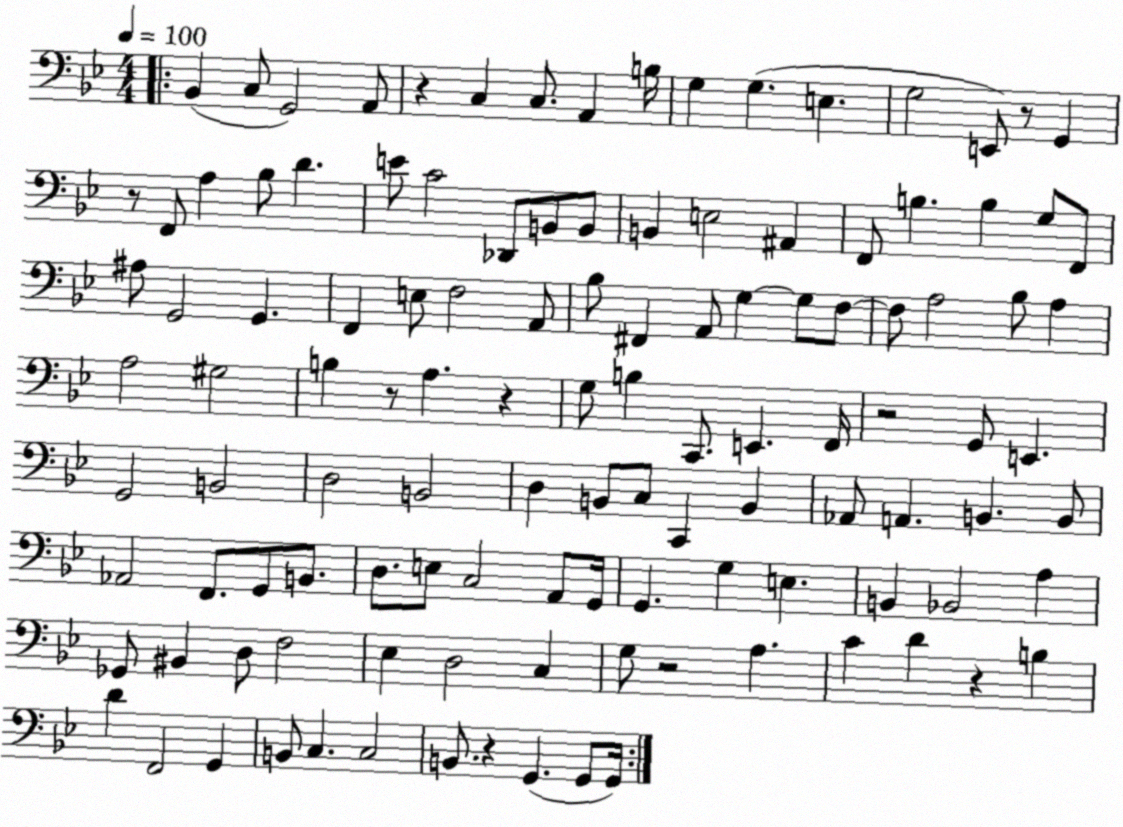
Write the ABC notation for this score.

X:1
T:
M:4/4
L:1/8
Q:1/4=100
K:Bb clef=bass
|: (B,,2 C, G,,4) A,, | z2 C,2 C,3/2 A,,2 =B,/2 | G,2 (G,3 =E,3 | G,4 =E,,) z G,,2 |
z F,, A,2 B, D3 | =E C4 _D,, =B,, =B,, | =B,,2 =E,4 ^A,,2 | F,, =B,3 =B,2 G, F,, |
^A, G,,4 G,,3 | F,,2 =E, F,4 A,, | B, ^F,,2 A,, G,2- G, =F,- | F, A,4 B, A,2 |
A,4 ^G,4 | =B,2 z A,3 z2 | G, =B,2 C,,3/2 =E,,3 F,,/2 | z4 G,, =E,,3 |
G,,4 =B,,4 | D,4 =B,,4 | D,2 =B,, C, C,,2 =B,,2 | _A,, =A,,3 =B,,3 =B,, |
_A,,4 F,,3/2 G,, =B,,3/2 | D,3/2 =E, C,4 A,, G,,/2 | G,,3 G,2 =E,3 | =B,,2 _B,,4 A,2 |
_G,, ^B,,2 D, F,4 | E,2 D,4 C,2 | G, z4 A,3 | C2 D2 z2 =B,2 |
D2 F,,4 G,,2 | =B,, C,3 C,4 | =B,,3/2 z2 (G,,3 G,, G,,/2) :|